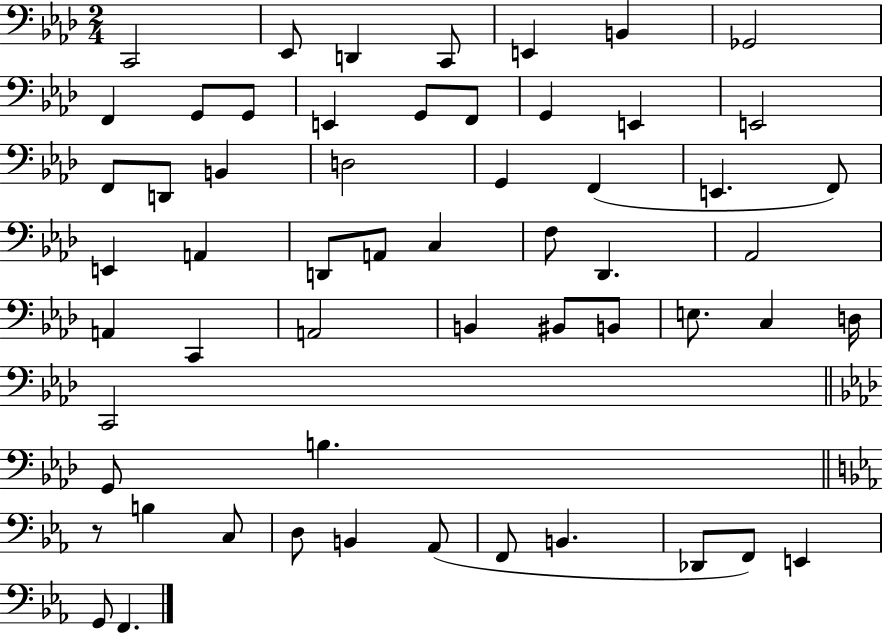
X:1
T:
M:2/4
L:1/8
K:Ab clef=bass
C,,4 | E,, =D,,2 C,, | =E,,2 =B,,2 | _G,,4 |
F,,2 G,, G,, | =E,,2 G,, F,, | G,,2 =E,,2 | =E,,4 |
F,, =D,, =B,,2 | =D,4 | G,,2 (F,,2 | =E,,3 F,,) |
=E,,2 =A,,2 | =D,, =A,, C,2 | F, D,,3 | A,,4 |
=A,,2 C,,2 | =A,,4 | =B,,2 ^B,, =B,, | =E,3/2 C,2 =D,/2 |
C,,4 ||
K:Ab clef=bass
G,, =B,3 ||
K:Cm clef=bass
z =B,2 C, | D, =B,,2 (A,, | F,, =B,,3 | _D,, F,,) =E,,2 |
G,, F,,3 |]